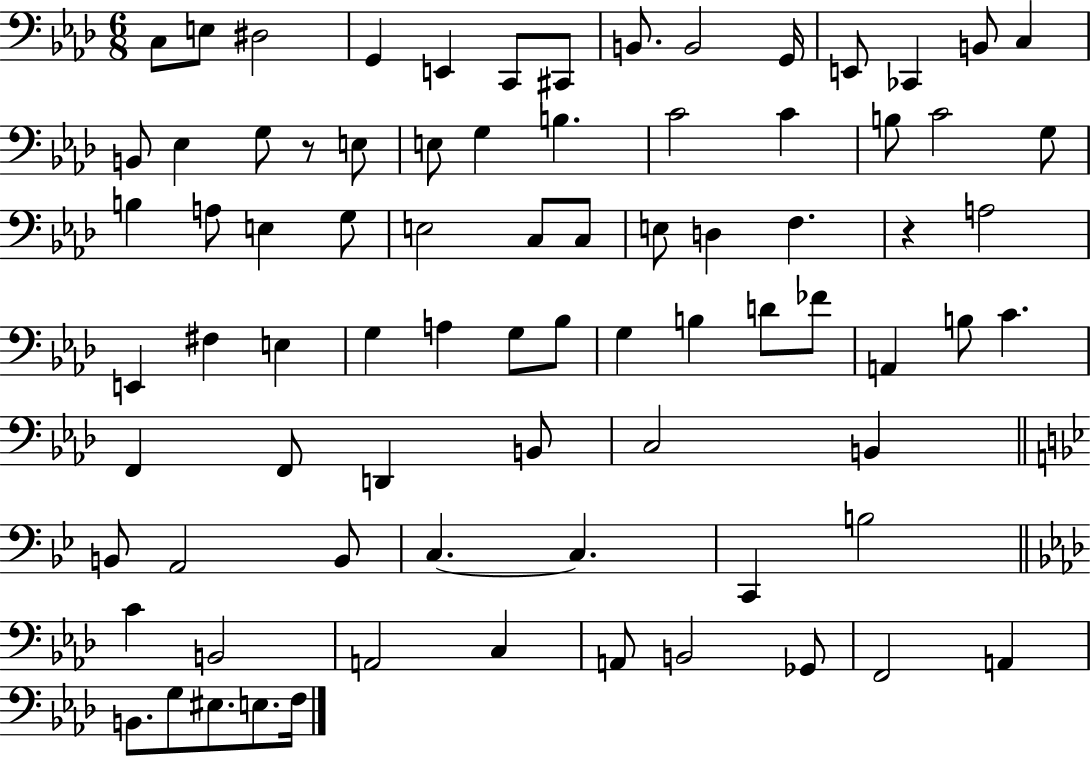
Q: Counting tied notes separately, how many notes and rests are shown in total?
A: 80